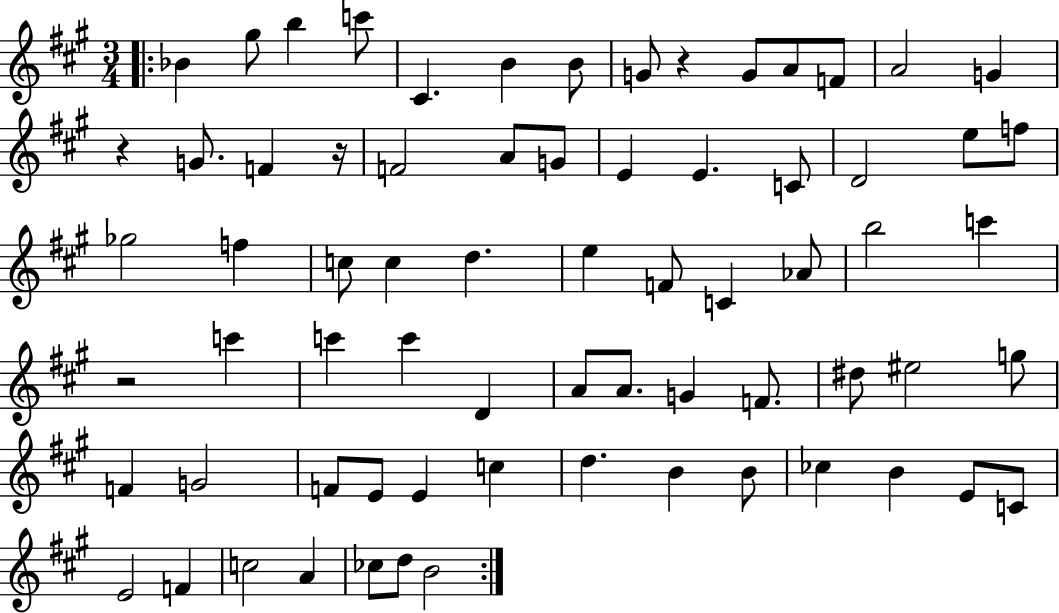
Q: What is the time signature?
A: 3/4